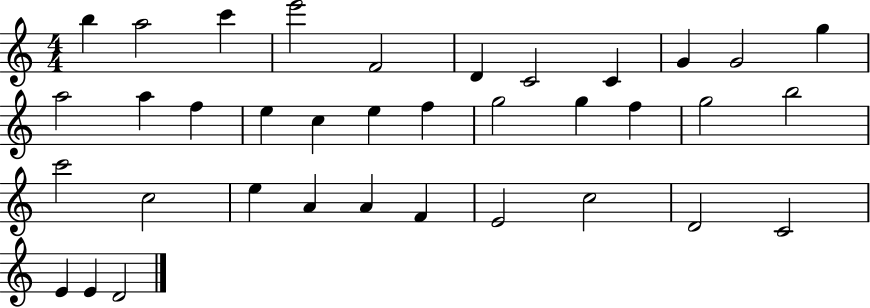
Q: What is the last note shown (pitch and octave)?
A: D4